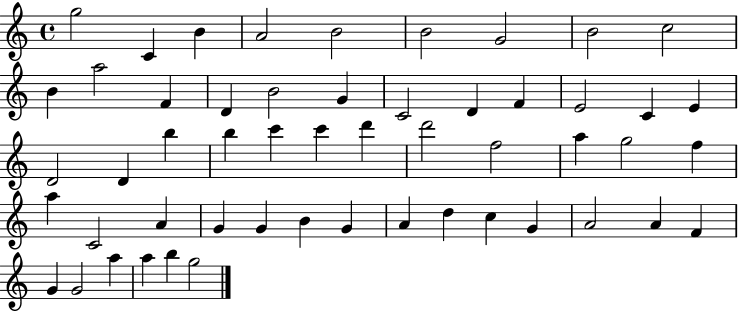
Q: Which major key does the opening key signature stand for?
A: C major